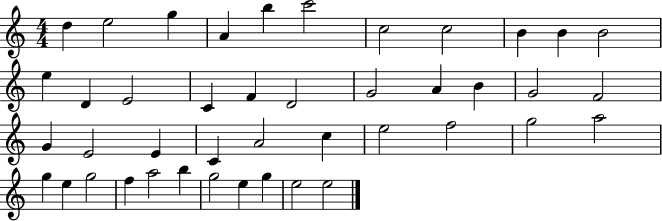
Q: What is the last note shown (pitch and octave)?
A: E5